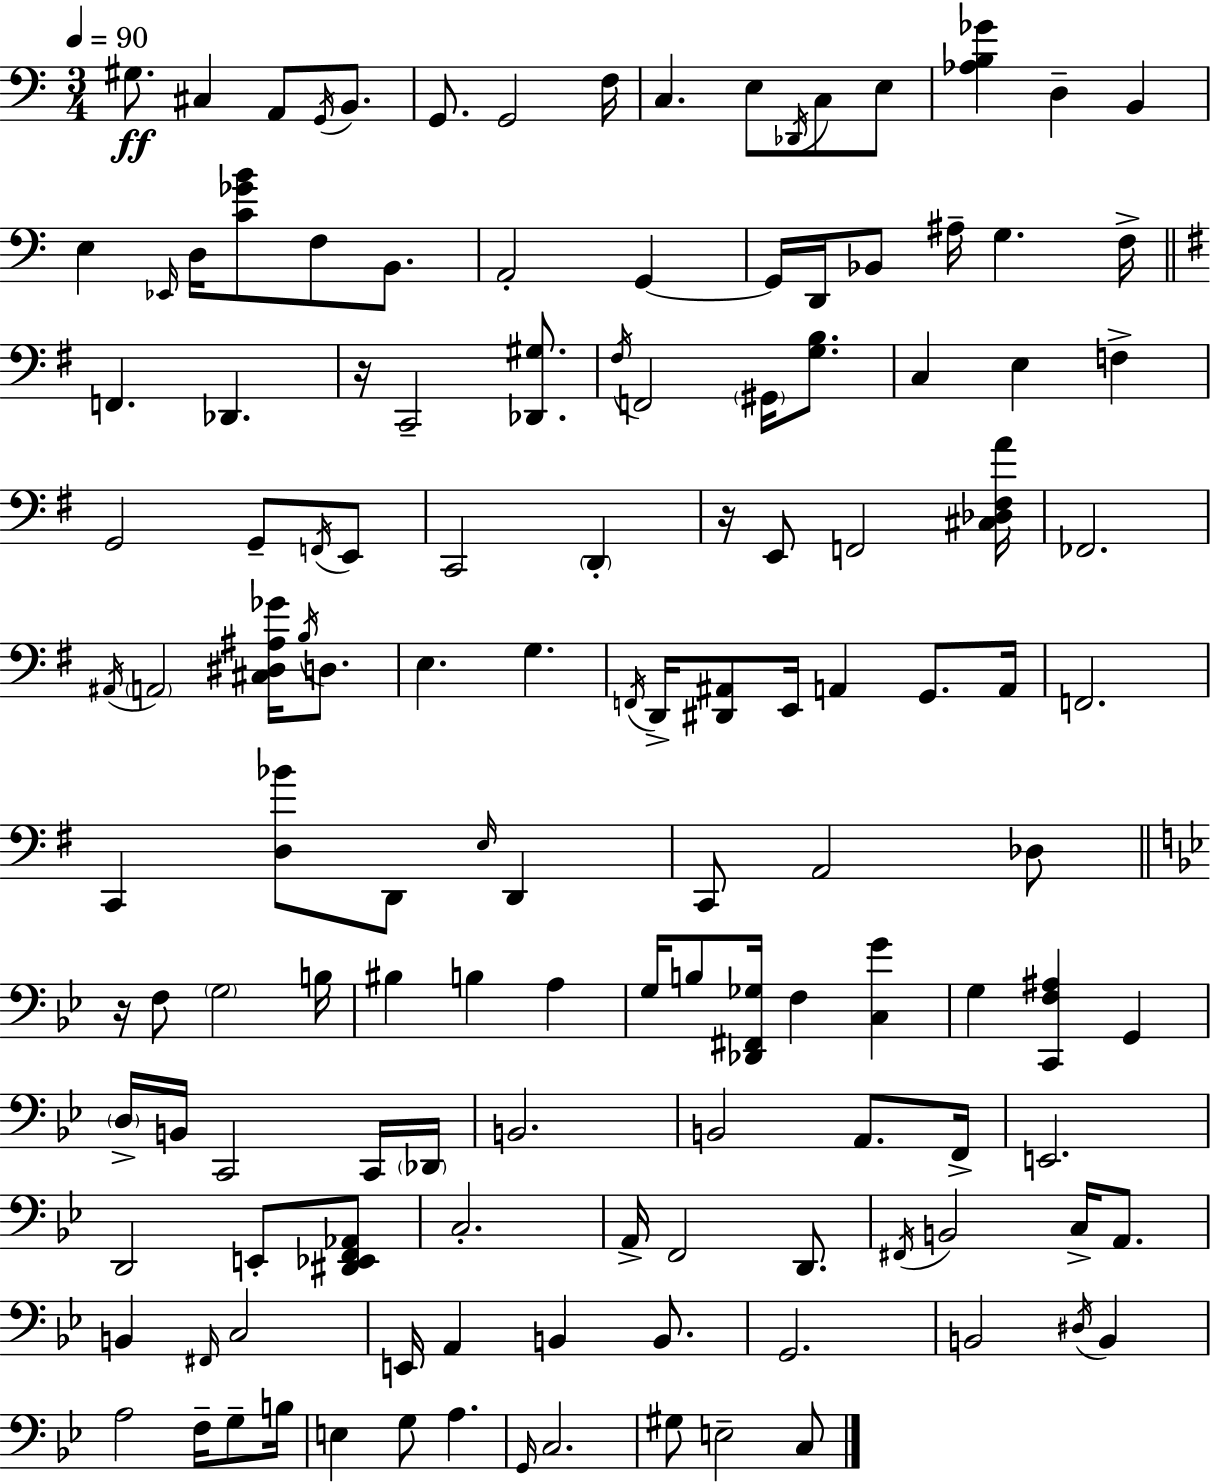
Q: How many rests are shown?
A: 3